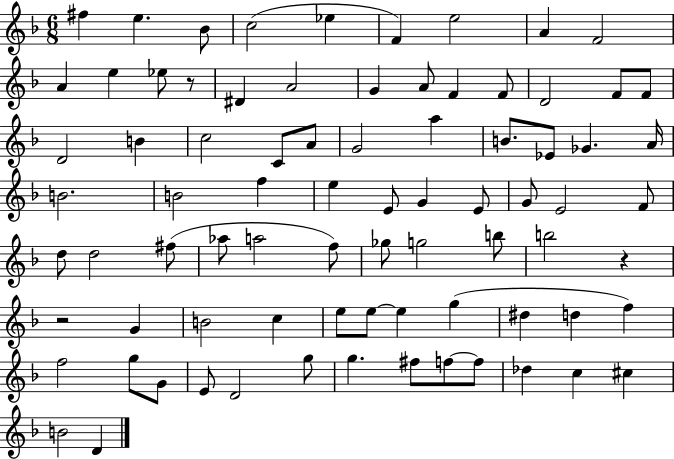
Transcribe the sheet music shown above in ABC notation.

X:1
T:
M:6/8
L:1/8
K:F
^f2 e3 B | (c4 _e2 | F2) e4 | A2 F4 |
A2 e2 _e z | ^D2 A4 | G2 A F2 F | D4 F F |
D4 =B2 | c4 C A | G4 a2 | =B3/2 _E _G3 A/2 |
=B6 | =B4 f2 | e2 E G2 E | G E4 F |
d d4 (^f | _a =a4 f) | _g =g4 =b | =b4 z2 |
z4 G2 | =B4 c2 | e e- e2 (g2 | ^d2 =d2 f2) |
f4 g G | E D4 g | g3 ^f =f- =f | _d2 c2 ^c2 |
=B4 D2 |]